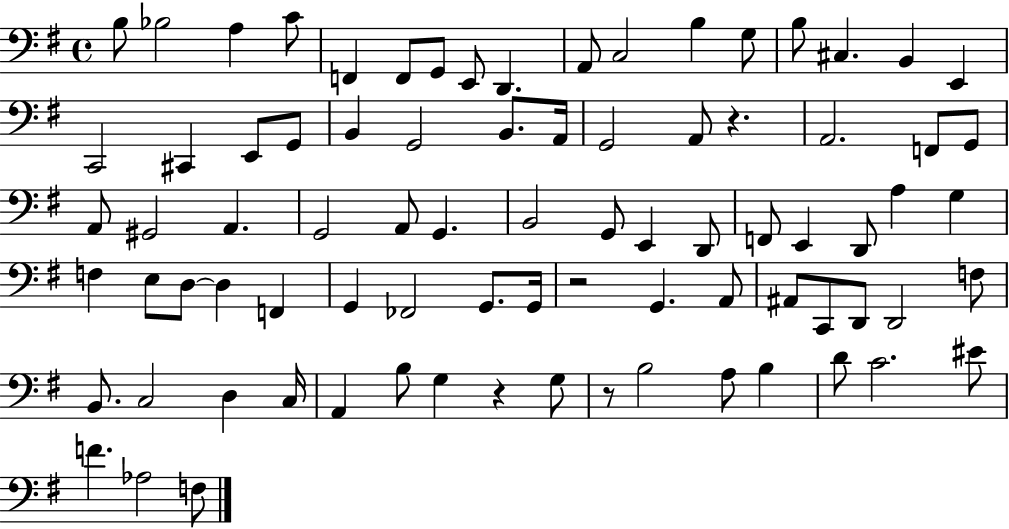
X:1
T:
M:C
L:1/8
K:G clef=bass
B, _B,4 A,2 C | =F,,2 =F,, G,, E,, D,,3 | A,, C,4 B,2 G, | B, ^C,3 B,,2 E,,2 |
C,,4 ^C,,2 E,, G,, | B,,2 G,,4 B,,3/2 A,,/2 | G,,4 A,, z3 | A,,6 =F,, G,, |
A,, ^G,,4 A,,3 | G,,4 A,, G,,3 | B,,4 G,, E,,2 D,, | =F,, E,,2 D,, A,2 G,2 |
=F,2 E, D,- D,2 =F,,2 | G,,2 _F,,4 G,,3/2 G,,/2 | z4 G,,3 A,, | ^A,, C,, D,, D,,4 =F, |
B,,3/2 C,4 D,2 C,/2 | A,,2 B, G,2 z2 G, | z B,4 A, B,2 | D C6 ^E |
=F3 _A,4 =F, |]